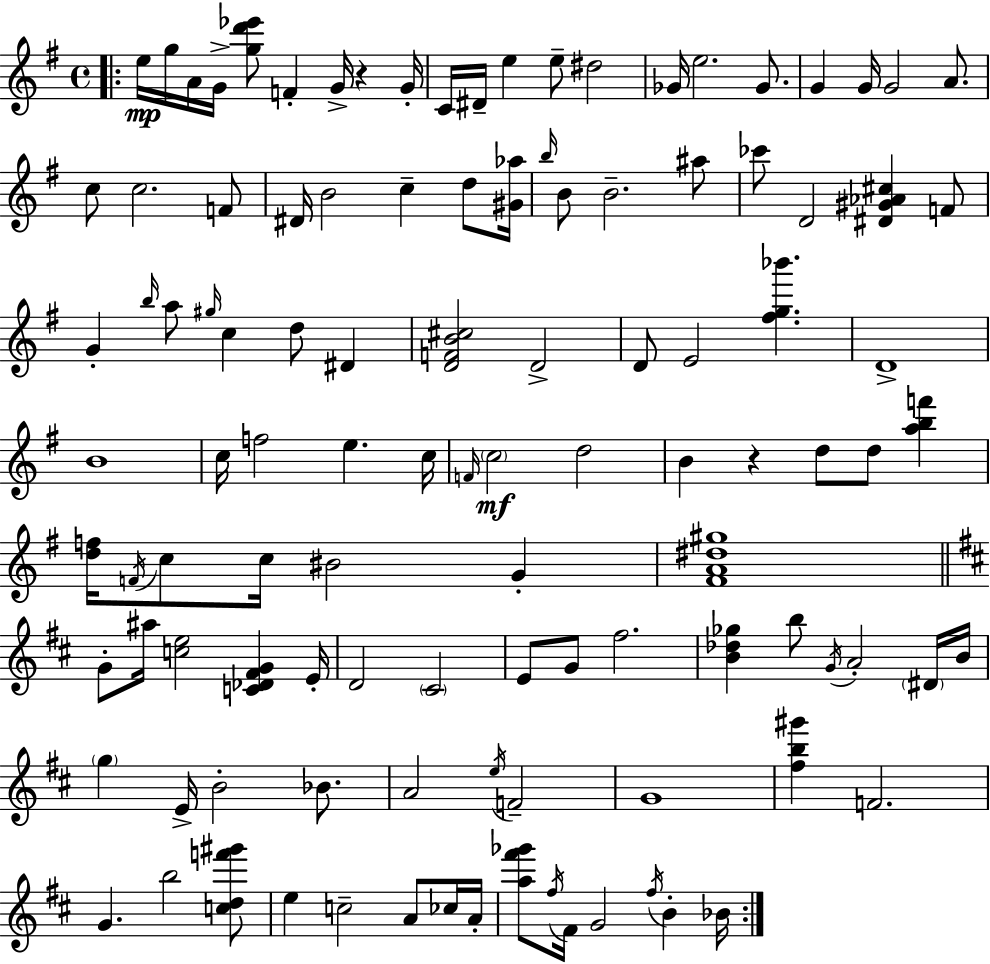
X:1
T:
M:C
L:1/8
K:G
|: !mp!e/2 g/2 A/2 !accent!G/2 [gd'_e'] .=F2 !accent!G/2 z2 .G/2 | C/2 !tenuto!^D/2 e2 !tenuto!e ^d4 | _G/2 e6 _G3/2 | G2 G/2 G4 A3/2 |
c c6 =F | ^D/2 B4 !tenuto!c2 =d [^G_a]/2 | {b/2} B !tenuto!B6 ^a | _c' D4 [^D^G_A^c]2 =F |
.G2 {b/2} a {^g/2} c2 d ^D2 | [D=FB^c]4 !accent!D4 | D E4 [fg_b']3 | !accent!D8 |
B8 | c/2 =f4 e3 c/2 | {=F/2} !mf!c4 d4 | B2 z2 d d [ab=f']2 |
[d=f]/2 {/=F/2} c c/2 ^B4 .G2 | [FA^d^g]8 ||
K:D
.G ^a/2 [=ce]4 [=C_DFG]2 .E/2 | D4 C4 | E G f6 | [B_d_g]2 b {/=G/2} .A4 ^D/2 B/2 |
g2 !accent!E/2 .B4 _B3/2 | A4 {/e/2} !tenuto!=F4 | G8 | [fb^g']2 =F6 |
G3 b4 [=cd=f'^g'] | e2 !tenuto!=c4 A _c/2 .A/2 | [af'_g'] {/f/2} F/2 =G4 {/f/2} .B2 _B/2 :|